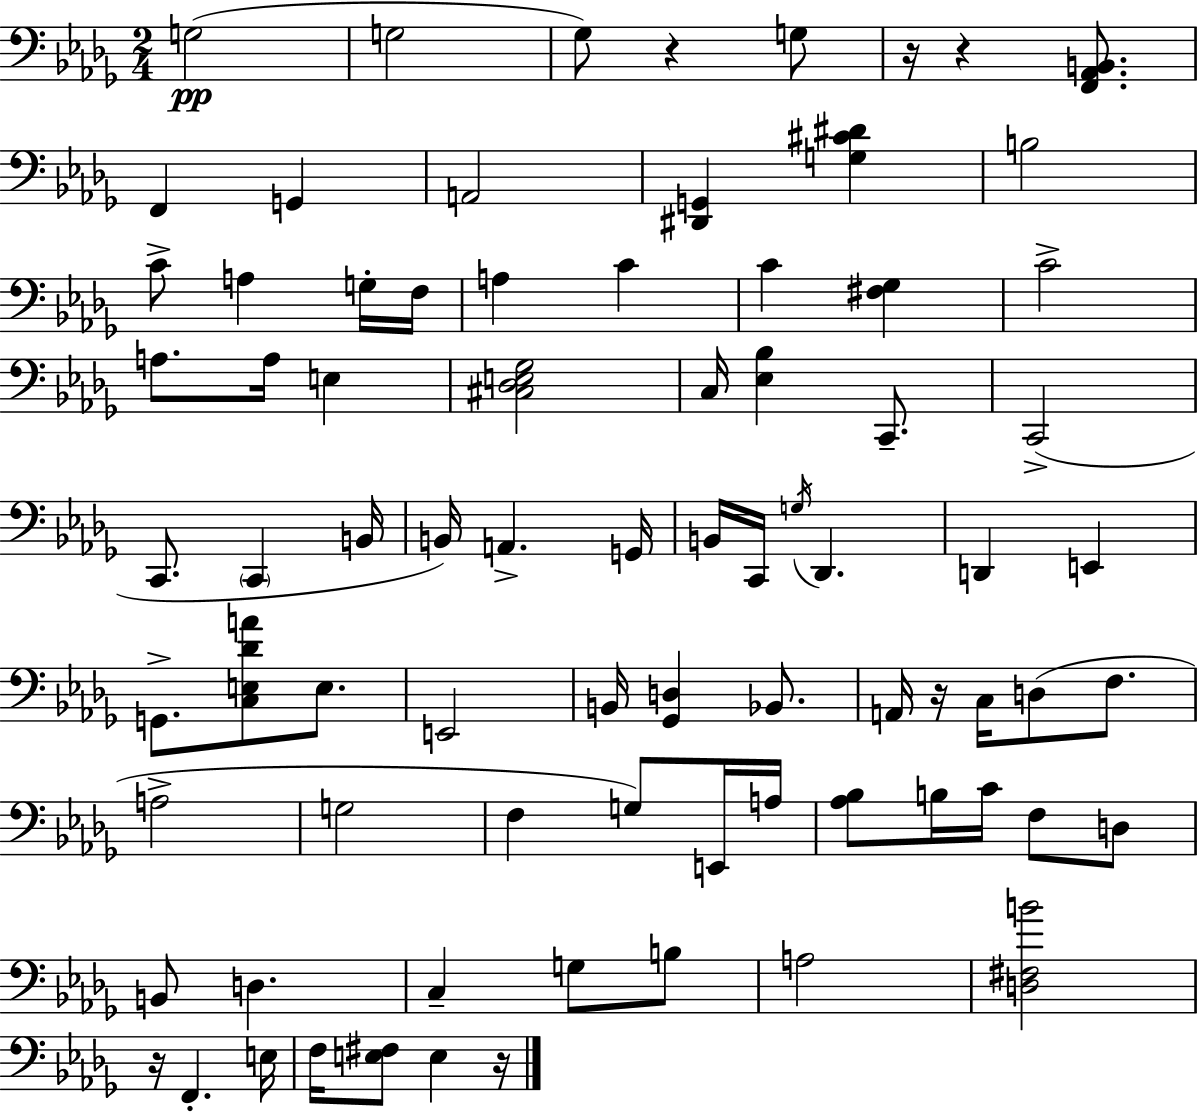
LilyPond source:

{
  \clef bass
  \numericTimeSignature
  \time 2/4
  \key bes \minor
  g2(\pp | g2 | ges8) r4 g8 | r16 r4 <f, aes, b,>8. | \break f,4 g,4 | a,2 | <dis, g,>4 <g cis' dis'>4 | b2 | \break c'8-> a4 g16-. f16 | a4 c'4 | c'4 <fis ges>4 | c'2-> | \break a8. a16 e4 | <cis des e ges>2 | c16 <ees bes>4 c,8.-- | c,2->( | \break c,8. \parenthesize c,4 b,16 | b,16) a,4.-> g,16 | b,16 c,16 \acciaccatura { g16 } des,4. | d,4 e,4 | \break g,8.-> <c e des' a'>8 e8. | e,2 | b,16 <ges, d>4 bes,8. | a,16 r16 c16 d8( f8. | \break a2-> | g2 | f4 g8) e,16 a16 | <aes bes>8 b16 c'16 f8 d8 | \break b,8 d4. | c4-- g8 b8 | a2 | <d fis b'>2 | \break r16 f,4.-. e16 | f16 <e fis>8 e4 r16 | \bar "|."
}